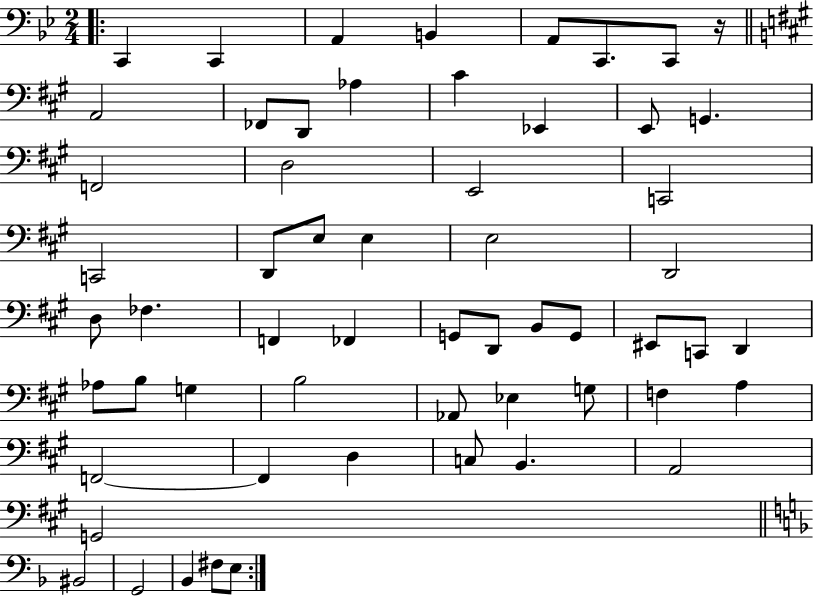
{
  \clef bass
  \numericTimeSignature
  \time 2/4
  \key bes \major
  \repeat volta 2 { \bar ".|:" c,4 c,4 | a,4 b,4 | a,8 c,8. c,8 r16 | \bar "||" \break \key a \major a,2 | fes,8 d,8 aes4 | cis'4 ees,4 | e,8 g,4. | \break f,2 | d2 | e,2 | c,2 | \break c,2 | d,8 e8 e4 | e2 | d,2 | \break d8 fes4. | f,4 fes,4 | g,8 d,8 b,8 g,8 | eis,8 c,8 d,4 | \break aes8 b8 g4 | b2 | aes,8 ees4 g8 | f4 a4 | \break f,2~ | f,4 d4 | c8 b,4. | a,2 | \break g,2 | \bar "||" \break \key f \major bis,2 | g,2 | bes,4 fis8 e8 | }
}